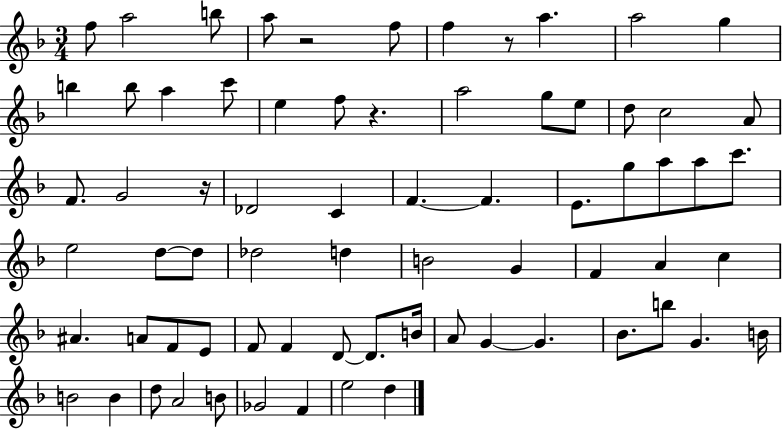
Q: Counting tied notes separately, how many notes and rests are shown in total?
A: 71